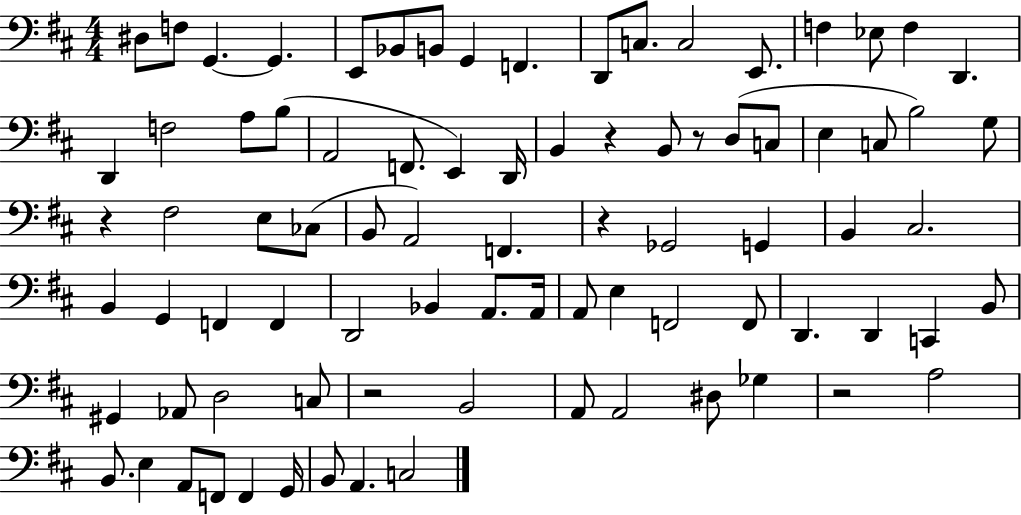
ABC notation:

X:1
T:
M:4/4
L:1/8
K:D clef=bass
^D, =F, G,,3- G,,3 | E,, _B,, =B,, G,,2 =F,,3 | D,, =C,3/2 =C,4 E,,3/2 | =F,2 _E, =F,2 D,,3 |
D,,2 =F,4 A, (B, | A,,4 =F,,3/2 E,,2) D,,/2 | B,,2 z2 B,, z (D, =C, | E,2 =C, B,4) G, |
z2 F,4 E, (_C, | B,, A,,4) =F,,3 | z2 _G,,4 =G,,2 | B,,2 C,6 |
B,,2 G,,2 =F,,2 =F,,2 | D,,4 _B,,2 A,,3/2 A,,/2 | A,, E,2 =F,,4 =F,, | D,,3 D,,2 =C,,2 B,, |
^G,,2 _A,, D,4 =C, | z4 B,,4 | A,, A,,4 ^D, _G,2 | z4 A,4 |
B,,3/2 E,2 A,, =F,, =F,,2 G,,/2 | B,, A,,3 =C,4 |]